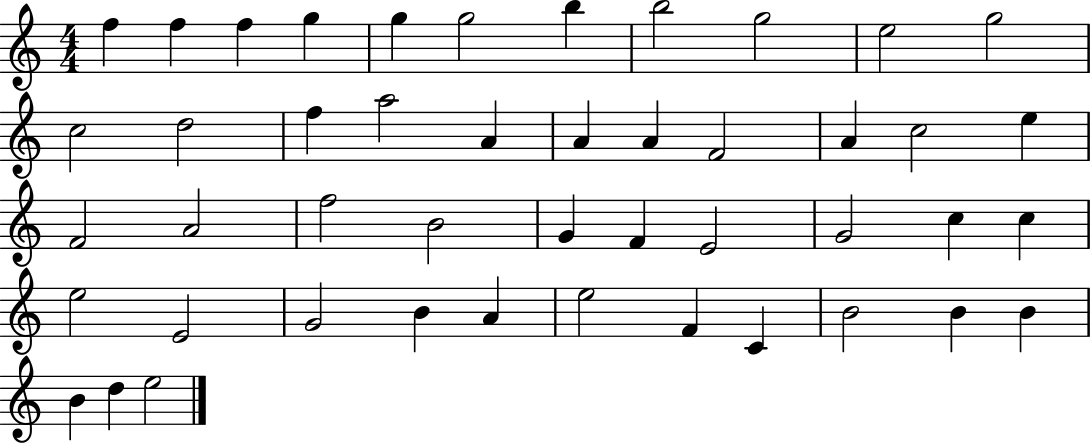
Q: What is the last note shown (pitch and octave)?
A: E5